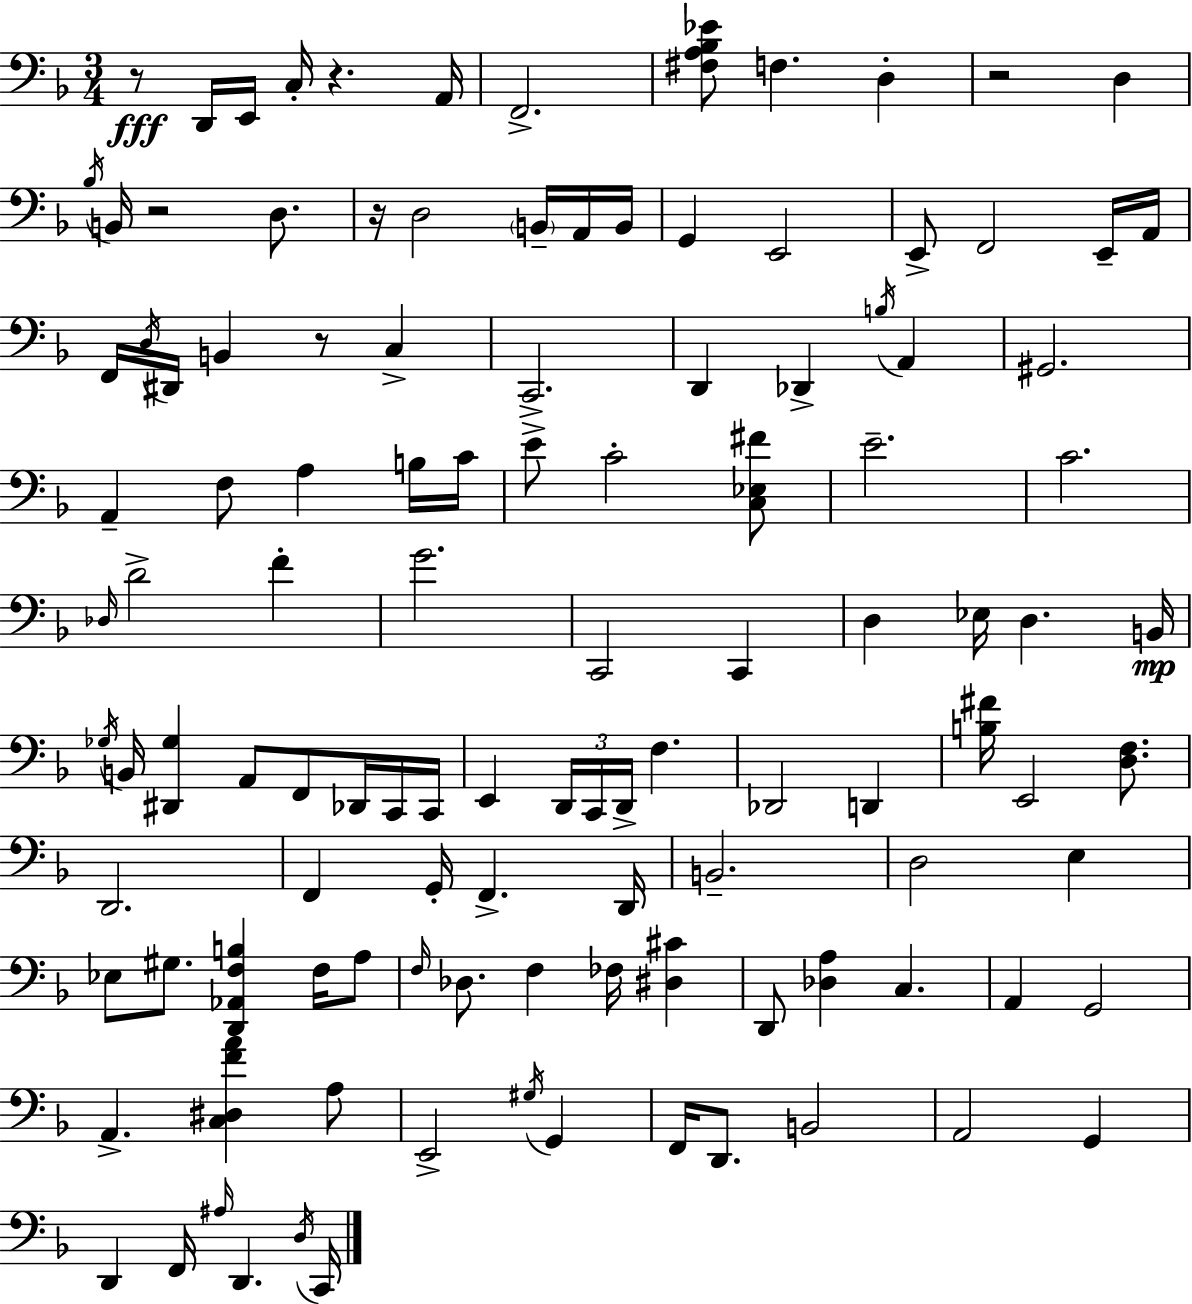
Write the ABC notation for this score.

X:1
T:
M:3/4
L:1/8
K:F clef=bass
!fff!z D,,/2 E,,/2 .C,/2 z3 A,,/2 | !accent!F,,6 | [^F,A,B,_E] =F,3 .D,2 | z4 D,2 |
{/B,/2} =B,,/2 z4 D,3/2 | z/2 D,4 !tenuto!=B,,/2 A,,/2 =B,,/2 | G,,2 E,,4 | !accent!E,, F,,4 !tenuto!E,,/2 A,,/2 |
F,,/2 {/D,/2} ^D,,/2 =B,,2 z !accent!C,2 | !accent!C,,6 | D,,2 !accent!_D,,2 {/=B,/2} A,,2 | ^G,,6 |
!tenuto!A,,2 F, A,2 =B,/2 C/2 | !accent!E .C4 [C,_E,^F] | !tenuto!E6 | C6 |
{_D,/2} !accent!=D4 .F2 | G6 | C,,4 C,,2 | D,2 _E,/2 D,3 !mp!=B,,/2 |
{/_G,/2} =B,,/2 [^D,,_G,]2 A,, F,, _D,,/2 C,,/2 C,,/2 | E,,2 (3D,,/2 C,,/2 !accent!D,,/2 F,3 | _D,,4 =D,,2 | [=B,^F]/2 E,,4 [D,=F,]3/2 |
D,,6 | F,,2 .G,,/2 !accent!F,,3 D,,/2 | !tenuto!=B,,6 | D,4 E,2 |
_E, ^G,3/2 [D,,_A,,F,=B,]2 F,/2 =A, | {F,/2} _D,3/2 F,2 _F,/2 [^D,^C]2 | D,, [_D,A,]2 C,3 | A,,2 G,,4 |
!accent!A,,3 [C,^D,FA]2 A, | !accent!E,,4 {/^G,/2} =G,,2 | F,,/2 D,,3/2 =B,,4 | A,,4 G,,2 |
D,,2 F,,/2 {^A,/2} D,,3 {/D,/2} C,,/2 |]